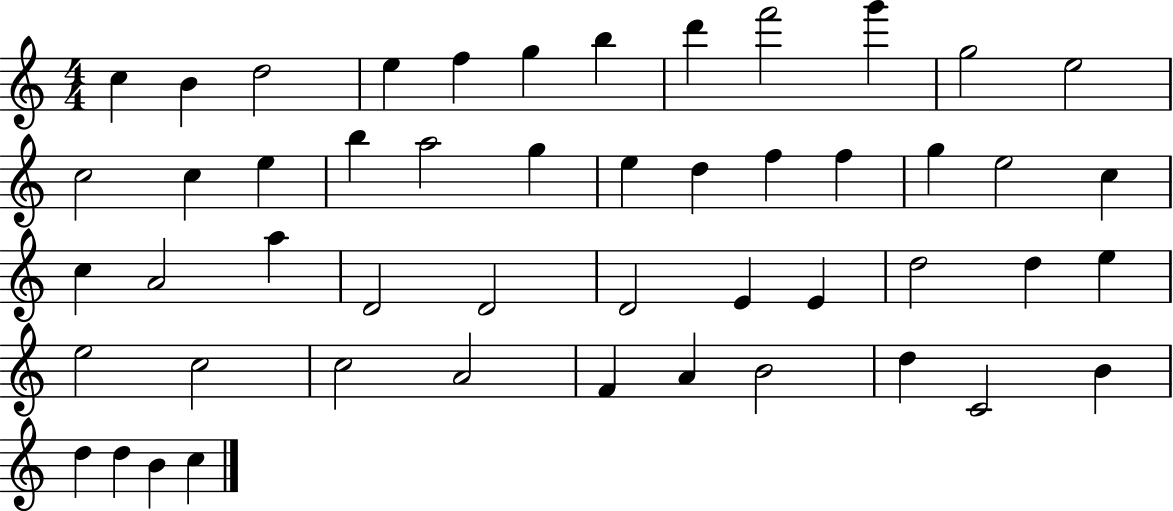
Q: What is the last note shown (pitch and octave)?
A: C5